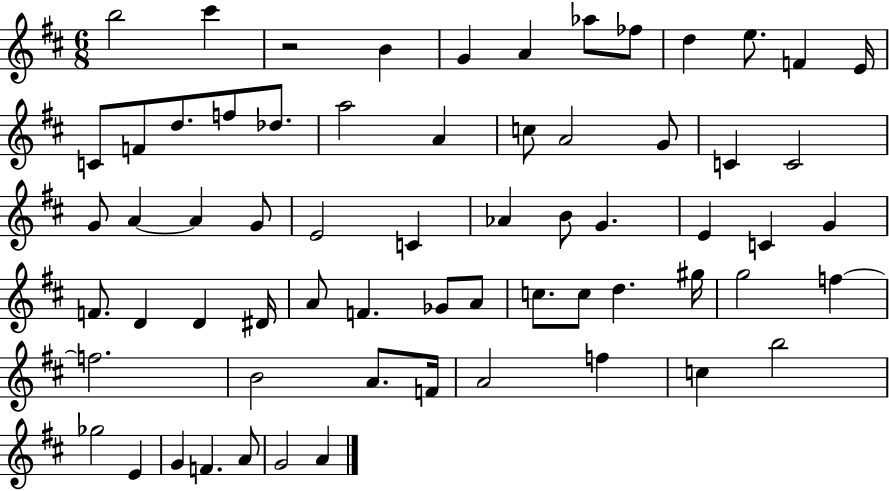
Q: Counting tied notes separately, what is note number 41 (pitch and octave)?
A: F4